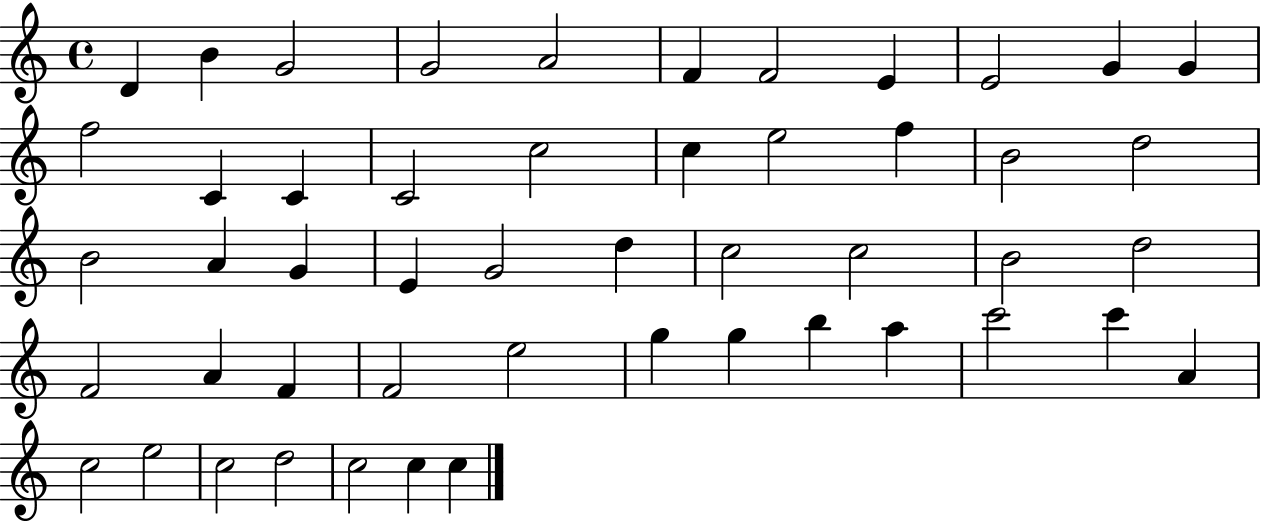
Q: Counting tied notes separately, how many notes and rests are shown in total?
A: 50